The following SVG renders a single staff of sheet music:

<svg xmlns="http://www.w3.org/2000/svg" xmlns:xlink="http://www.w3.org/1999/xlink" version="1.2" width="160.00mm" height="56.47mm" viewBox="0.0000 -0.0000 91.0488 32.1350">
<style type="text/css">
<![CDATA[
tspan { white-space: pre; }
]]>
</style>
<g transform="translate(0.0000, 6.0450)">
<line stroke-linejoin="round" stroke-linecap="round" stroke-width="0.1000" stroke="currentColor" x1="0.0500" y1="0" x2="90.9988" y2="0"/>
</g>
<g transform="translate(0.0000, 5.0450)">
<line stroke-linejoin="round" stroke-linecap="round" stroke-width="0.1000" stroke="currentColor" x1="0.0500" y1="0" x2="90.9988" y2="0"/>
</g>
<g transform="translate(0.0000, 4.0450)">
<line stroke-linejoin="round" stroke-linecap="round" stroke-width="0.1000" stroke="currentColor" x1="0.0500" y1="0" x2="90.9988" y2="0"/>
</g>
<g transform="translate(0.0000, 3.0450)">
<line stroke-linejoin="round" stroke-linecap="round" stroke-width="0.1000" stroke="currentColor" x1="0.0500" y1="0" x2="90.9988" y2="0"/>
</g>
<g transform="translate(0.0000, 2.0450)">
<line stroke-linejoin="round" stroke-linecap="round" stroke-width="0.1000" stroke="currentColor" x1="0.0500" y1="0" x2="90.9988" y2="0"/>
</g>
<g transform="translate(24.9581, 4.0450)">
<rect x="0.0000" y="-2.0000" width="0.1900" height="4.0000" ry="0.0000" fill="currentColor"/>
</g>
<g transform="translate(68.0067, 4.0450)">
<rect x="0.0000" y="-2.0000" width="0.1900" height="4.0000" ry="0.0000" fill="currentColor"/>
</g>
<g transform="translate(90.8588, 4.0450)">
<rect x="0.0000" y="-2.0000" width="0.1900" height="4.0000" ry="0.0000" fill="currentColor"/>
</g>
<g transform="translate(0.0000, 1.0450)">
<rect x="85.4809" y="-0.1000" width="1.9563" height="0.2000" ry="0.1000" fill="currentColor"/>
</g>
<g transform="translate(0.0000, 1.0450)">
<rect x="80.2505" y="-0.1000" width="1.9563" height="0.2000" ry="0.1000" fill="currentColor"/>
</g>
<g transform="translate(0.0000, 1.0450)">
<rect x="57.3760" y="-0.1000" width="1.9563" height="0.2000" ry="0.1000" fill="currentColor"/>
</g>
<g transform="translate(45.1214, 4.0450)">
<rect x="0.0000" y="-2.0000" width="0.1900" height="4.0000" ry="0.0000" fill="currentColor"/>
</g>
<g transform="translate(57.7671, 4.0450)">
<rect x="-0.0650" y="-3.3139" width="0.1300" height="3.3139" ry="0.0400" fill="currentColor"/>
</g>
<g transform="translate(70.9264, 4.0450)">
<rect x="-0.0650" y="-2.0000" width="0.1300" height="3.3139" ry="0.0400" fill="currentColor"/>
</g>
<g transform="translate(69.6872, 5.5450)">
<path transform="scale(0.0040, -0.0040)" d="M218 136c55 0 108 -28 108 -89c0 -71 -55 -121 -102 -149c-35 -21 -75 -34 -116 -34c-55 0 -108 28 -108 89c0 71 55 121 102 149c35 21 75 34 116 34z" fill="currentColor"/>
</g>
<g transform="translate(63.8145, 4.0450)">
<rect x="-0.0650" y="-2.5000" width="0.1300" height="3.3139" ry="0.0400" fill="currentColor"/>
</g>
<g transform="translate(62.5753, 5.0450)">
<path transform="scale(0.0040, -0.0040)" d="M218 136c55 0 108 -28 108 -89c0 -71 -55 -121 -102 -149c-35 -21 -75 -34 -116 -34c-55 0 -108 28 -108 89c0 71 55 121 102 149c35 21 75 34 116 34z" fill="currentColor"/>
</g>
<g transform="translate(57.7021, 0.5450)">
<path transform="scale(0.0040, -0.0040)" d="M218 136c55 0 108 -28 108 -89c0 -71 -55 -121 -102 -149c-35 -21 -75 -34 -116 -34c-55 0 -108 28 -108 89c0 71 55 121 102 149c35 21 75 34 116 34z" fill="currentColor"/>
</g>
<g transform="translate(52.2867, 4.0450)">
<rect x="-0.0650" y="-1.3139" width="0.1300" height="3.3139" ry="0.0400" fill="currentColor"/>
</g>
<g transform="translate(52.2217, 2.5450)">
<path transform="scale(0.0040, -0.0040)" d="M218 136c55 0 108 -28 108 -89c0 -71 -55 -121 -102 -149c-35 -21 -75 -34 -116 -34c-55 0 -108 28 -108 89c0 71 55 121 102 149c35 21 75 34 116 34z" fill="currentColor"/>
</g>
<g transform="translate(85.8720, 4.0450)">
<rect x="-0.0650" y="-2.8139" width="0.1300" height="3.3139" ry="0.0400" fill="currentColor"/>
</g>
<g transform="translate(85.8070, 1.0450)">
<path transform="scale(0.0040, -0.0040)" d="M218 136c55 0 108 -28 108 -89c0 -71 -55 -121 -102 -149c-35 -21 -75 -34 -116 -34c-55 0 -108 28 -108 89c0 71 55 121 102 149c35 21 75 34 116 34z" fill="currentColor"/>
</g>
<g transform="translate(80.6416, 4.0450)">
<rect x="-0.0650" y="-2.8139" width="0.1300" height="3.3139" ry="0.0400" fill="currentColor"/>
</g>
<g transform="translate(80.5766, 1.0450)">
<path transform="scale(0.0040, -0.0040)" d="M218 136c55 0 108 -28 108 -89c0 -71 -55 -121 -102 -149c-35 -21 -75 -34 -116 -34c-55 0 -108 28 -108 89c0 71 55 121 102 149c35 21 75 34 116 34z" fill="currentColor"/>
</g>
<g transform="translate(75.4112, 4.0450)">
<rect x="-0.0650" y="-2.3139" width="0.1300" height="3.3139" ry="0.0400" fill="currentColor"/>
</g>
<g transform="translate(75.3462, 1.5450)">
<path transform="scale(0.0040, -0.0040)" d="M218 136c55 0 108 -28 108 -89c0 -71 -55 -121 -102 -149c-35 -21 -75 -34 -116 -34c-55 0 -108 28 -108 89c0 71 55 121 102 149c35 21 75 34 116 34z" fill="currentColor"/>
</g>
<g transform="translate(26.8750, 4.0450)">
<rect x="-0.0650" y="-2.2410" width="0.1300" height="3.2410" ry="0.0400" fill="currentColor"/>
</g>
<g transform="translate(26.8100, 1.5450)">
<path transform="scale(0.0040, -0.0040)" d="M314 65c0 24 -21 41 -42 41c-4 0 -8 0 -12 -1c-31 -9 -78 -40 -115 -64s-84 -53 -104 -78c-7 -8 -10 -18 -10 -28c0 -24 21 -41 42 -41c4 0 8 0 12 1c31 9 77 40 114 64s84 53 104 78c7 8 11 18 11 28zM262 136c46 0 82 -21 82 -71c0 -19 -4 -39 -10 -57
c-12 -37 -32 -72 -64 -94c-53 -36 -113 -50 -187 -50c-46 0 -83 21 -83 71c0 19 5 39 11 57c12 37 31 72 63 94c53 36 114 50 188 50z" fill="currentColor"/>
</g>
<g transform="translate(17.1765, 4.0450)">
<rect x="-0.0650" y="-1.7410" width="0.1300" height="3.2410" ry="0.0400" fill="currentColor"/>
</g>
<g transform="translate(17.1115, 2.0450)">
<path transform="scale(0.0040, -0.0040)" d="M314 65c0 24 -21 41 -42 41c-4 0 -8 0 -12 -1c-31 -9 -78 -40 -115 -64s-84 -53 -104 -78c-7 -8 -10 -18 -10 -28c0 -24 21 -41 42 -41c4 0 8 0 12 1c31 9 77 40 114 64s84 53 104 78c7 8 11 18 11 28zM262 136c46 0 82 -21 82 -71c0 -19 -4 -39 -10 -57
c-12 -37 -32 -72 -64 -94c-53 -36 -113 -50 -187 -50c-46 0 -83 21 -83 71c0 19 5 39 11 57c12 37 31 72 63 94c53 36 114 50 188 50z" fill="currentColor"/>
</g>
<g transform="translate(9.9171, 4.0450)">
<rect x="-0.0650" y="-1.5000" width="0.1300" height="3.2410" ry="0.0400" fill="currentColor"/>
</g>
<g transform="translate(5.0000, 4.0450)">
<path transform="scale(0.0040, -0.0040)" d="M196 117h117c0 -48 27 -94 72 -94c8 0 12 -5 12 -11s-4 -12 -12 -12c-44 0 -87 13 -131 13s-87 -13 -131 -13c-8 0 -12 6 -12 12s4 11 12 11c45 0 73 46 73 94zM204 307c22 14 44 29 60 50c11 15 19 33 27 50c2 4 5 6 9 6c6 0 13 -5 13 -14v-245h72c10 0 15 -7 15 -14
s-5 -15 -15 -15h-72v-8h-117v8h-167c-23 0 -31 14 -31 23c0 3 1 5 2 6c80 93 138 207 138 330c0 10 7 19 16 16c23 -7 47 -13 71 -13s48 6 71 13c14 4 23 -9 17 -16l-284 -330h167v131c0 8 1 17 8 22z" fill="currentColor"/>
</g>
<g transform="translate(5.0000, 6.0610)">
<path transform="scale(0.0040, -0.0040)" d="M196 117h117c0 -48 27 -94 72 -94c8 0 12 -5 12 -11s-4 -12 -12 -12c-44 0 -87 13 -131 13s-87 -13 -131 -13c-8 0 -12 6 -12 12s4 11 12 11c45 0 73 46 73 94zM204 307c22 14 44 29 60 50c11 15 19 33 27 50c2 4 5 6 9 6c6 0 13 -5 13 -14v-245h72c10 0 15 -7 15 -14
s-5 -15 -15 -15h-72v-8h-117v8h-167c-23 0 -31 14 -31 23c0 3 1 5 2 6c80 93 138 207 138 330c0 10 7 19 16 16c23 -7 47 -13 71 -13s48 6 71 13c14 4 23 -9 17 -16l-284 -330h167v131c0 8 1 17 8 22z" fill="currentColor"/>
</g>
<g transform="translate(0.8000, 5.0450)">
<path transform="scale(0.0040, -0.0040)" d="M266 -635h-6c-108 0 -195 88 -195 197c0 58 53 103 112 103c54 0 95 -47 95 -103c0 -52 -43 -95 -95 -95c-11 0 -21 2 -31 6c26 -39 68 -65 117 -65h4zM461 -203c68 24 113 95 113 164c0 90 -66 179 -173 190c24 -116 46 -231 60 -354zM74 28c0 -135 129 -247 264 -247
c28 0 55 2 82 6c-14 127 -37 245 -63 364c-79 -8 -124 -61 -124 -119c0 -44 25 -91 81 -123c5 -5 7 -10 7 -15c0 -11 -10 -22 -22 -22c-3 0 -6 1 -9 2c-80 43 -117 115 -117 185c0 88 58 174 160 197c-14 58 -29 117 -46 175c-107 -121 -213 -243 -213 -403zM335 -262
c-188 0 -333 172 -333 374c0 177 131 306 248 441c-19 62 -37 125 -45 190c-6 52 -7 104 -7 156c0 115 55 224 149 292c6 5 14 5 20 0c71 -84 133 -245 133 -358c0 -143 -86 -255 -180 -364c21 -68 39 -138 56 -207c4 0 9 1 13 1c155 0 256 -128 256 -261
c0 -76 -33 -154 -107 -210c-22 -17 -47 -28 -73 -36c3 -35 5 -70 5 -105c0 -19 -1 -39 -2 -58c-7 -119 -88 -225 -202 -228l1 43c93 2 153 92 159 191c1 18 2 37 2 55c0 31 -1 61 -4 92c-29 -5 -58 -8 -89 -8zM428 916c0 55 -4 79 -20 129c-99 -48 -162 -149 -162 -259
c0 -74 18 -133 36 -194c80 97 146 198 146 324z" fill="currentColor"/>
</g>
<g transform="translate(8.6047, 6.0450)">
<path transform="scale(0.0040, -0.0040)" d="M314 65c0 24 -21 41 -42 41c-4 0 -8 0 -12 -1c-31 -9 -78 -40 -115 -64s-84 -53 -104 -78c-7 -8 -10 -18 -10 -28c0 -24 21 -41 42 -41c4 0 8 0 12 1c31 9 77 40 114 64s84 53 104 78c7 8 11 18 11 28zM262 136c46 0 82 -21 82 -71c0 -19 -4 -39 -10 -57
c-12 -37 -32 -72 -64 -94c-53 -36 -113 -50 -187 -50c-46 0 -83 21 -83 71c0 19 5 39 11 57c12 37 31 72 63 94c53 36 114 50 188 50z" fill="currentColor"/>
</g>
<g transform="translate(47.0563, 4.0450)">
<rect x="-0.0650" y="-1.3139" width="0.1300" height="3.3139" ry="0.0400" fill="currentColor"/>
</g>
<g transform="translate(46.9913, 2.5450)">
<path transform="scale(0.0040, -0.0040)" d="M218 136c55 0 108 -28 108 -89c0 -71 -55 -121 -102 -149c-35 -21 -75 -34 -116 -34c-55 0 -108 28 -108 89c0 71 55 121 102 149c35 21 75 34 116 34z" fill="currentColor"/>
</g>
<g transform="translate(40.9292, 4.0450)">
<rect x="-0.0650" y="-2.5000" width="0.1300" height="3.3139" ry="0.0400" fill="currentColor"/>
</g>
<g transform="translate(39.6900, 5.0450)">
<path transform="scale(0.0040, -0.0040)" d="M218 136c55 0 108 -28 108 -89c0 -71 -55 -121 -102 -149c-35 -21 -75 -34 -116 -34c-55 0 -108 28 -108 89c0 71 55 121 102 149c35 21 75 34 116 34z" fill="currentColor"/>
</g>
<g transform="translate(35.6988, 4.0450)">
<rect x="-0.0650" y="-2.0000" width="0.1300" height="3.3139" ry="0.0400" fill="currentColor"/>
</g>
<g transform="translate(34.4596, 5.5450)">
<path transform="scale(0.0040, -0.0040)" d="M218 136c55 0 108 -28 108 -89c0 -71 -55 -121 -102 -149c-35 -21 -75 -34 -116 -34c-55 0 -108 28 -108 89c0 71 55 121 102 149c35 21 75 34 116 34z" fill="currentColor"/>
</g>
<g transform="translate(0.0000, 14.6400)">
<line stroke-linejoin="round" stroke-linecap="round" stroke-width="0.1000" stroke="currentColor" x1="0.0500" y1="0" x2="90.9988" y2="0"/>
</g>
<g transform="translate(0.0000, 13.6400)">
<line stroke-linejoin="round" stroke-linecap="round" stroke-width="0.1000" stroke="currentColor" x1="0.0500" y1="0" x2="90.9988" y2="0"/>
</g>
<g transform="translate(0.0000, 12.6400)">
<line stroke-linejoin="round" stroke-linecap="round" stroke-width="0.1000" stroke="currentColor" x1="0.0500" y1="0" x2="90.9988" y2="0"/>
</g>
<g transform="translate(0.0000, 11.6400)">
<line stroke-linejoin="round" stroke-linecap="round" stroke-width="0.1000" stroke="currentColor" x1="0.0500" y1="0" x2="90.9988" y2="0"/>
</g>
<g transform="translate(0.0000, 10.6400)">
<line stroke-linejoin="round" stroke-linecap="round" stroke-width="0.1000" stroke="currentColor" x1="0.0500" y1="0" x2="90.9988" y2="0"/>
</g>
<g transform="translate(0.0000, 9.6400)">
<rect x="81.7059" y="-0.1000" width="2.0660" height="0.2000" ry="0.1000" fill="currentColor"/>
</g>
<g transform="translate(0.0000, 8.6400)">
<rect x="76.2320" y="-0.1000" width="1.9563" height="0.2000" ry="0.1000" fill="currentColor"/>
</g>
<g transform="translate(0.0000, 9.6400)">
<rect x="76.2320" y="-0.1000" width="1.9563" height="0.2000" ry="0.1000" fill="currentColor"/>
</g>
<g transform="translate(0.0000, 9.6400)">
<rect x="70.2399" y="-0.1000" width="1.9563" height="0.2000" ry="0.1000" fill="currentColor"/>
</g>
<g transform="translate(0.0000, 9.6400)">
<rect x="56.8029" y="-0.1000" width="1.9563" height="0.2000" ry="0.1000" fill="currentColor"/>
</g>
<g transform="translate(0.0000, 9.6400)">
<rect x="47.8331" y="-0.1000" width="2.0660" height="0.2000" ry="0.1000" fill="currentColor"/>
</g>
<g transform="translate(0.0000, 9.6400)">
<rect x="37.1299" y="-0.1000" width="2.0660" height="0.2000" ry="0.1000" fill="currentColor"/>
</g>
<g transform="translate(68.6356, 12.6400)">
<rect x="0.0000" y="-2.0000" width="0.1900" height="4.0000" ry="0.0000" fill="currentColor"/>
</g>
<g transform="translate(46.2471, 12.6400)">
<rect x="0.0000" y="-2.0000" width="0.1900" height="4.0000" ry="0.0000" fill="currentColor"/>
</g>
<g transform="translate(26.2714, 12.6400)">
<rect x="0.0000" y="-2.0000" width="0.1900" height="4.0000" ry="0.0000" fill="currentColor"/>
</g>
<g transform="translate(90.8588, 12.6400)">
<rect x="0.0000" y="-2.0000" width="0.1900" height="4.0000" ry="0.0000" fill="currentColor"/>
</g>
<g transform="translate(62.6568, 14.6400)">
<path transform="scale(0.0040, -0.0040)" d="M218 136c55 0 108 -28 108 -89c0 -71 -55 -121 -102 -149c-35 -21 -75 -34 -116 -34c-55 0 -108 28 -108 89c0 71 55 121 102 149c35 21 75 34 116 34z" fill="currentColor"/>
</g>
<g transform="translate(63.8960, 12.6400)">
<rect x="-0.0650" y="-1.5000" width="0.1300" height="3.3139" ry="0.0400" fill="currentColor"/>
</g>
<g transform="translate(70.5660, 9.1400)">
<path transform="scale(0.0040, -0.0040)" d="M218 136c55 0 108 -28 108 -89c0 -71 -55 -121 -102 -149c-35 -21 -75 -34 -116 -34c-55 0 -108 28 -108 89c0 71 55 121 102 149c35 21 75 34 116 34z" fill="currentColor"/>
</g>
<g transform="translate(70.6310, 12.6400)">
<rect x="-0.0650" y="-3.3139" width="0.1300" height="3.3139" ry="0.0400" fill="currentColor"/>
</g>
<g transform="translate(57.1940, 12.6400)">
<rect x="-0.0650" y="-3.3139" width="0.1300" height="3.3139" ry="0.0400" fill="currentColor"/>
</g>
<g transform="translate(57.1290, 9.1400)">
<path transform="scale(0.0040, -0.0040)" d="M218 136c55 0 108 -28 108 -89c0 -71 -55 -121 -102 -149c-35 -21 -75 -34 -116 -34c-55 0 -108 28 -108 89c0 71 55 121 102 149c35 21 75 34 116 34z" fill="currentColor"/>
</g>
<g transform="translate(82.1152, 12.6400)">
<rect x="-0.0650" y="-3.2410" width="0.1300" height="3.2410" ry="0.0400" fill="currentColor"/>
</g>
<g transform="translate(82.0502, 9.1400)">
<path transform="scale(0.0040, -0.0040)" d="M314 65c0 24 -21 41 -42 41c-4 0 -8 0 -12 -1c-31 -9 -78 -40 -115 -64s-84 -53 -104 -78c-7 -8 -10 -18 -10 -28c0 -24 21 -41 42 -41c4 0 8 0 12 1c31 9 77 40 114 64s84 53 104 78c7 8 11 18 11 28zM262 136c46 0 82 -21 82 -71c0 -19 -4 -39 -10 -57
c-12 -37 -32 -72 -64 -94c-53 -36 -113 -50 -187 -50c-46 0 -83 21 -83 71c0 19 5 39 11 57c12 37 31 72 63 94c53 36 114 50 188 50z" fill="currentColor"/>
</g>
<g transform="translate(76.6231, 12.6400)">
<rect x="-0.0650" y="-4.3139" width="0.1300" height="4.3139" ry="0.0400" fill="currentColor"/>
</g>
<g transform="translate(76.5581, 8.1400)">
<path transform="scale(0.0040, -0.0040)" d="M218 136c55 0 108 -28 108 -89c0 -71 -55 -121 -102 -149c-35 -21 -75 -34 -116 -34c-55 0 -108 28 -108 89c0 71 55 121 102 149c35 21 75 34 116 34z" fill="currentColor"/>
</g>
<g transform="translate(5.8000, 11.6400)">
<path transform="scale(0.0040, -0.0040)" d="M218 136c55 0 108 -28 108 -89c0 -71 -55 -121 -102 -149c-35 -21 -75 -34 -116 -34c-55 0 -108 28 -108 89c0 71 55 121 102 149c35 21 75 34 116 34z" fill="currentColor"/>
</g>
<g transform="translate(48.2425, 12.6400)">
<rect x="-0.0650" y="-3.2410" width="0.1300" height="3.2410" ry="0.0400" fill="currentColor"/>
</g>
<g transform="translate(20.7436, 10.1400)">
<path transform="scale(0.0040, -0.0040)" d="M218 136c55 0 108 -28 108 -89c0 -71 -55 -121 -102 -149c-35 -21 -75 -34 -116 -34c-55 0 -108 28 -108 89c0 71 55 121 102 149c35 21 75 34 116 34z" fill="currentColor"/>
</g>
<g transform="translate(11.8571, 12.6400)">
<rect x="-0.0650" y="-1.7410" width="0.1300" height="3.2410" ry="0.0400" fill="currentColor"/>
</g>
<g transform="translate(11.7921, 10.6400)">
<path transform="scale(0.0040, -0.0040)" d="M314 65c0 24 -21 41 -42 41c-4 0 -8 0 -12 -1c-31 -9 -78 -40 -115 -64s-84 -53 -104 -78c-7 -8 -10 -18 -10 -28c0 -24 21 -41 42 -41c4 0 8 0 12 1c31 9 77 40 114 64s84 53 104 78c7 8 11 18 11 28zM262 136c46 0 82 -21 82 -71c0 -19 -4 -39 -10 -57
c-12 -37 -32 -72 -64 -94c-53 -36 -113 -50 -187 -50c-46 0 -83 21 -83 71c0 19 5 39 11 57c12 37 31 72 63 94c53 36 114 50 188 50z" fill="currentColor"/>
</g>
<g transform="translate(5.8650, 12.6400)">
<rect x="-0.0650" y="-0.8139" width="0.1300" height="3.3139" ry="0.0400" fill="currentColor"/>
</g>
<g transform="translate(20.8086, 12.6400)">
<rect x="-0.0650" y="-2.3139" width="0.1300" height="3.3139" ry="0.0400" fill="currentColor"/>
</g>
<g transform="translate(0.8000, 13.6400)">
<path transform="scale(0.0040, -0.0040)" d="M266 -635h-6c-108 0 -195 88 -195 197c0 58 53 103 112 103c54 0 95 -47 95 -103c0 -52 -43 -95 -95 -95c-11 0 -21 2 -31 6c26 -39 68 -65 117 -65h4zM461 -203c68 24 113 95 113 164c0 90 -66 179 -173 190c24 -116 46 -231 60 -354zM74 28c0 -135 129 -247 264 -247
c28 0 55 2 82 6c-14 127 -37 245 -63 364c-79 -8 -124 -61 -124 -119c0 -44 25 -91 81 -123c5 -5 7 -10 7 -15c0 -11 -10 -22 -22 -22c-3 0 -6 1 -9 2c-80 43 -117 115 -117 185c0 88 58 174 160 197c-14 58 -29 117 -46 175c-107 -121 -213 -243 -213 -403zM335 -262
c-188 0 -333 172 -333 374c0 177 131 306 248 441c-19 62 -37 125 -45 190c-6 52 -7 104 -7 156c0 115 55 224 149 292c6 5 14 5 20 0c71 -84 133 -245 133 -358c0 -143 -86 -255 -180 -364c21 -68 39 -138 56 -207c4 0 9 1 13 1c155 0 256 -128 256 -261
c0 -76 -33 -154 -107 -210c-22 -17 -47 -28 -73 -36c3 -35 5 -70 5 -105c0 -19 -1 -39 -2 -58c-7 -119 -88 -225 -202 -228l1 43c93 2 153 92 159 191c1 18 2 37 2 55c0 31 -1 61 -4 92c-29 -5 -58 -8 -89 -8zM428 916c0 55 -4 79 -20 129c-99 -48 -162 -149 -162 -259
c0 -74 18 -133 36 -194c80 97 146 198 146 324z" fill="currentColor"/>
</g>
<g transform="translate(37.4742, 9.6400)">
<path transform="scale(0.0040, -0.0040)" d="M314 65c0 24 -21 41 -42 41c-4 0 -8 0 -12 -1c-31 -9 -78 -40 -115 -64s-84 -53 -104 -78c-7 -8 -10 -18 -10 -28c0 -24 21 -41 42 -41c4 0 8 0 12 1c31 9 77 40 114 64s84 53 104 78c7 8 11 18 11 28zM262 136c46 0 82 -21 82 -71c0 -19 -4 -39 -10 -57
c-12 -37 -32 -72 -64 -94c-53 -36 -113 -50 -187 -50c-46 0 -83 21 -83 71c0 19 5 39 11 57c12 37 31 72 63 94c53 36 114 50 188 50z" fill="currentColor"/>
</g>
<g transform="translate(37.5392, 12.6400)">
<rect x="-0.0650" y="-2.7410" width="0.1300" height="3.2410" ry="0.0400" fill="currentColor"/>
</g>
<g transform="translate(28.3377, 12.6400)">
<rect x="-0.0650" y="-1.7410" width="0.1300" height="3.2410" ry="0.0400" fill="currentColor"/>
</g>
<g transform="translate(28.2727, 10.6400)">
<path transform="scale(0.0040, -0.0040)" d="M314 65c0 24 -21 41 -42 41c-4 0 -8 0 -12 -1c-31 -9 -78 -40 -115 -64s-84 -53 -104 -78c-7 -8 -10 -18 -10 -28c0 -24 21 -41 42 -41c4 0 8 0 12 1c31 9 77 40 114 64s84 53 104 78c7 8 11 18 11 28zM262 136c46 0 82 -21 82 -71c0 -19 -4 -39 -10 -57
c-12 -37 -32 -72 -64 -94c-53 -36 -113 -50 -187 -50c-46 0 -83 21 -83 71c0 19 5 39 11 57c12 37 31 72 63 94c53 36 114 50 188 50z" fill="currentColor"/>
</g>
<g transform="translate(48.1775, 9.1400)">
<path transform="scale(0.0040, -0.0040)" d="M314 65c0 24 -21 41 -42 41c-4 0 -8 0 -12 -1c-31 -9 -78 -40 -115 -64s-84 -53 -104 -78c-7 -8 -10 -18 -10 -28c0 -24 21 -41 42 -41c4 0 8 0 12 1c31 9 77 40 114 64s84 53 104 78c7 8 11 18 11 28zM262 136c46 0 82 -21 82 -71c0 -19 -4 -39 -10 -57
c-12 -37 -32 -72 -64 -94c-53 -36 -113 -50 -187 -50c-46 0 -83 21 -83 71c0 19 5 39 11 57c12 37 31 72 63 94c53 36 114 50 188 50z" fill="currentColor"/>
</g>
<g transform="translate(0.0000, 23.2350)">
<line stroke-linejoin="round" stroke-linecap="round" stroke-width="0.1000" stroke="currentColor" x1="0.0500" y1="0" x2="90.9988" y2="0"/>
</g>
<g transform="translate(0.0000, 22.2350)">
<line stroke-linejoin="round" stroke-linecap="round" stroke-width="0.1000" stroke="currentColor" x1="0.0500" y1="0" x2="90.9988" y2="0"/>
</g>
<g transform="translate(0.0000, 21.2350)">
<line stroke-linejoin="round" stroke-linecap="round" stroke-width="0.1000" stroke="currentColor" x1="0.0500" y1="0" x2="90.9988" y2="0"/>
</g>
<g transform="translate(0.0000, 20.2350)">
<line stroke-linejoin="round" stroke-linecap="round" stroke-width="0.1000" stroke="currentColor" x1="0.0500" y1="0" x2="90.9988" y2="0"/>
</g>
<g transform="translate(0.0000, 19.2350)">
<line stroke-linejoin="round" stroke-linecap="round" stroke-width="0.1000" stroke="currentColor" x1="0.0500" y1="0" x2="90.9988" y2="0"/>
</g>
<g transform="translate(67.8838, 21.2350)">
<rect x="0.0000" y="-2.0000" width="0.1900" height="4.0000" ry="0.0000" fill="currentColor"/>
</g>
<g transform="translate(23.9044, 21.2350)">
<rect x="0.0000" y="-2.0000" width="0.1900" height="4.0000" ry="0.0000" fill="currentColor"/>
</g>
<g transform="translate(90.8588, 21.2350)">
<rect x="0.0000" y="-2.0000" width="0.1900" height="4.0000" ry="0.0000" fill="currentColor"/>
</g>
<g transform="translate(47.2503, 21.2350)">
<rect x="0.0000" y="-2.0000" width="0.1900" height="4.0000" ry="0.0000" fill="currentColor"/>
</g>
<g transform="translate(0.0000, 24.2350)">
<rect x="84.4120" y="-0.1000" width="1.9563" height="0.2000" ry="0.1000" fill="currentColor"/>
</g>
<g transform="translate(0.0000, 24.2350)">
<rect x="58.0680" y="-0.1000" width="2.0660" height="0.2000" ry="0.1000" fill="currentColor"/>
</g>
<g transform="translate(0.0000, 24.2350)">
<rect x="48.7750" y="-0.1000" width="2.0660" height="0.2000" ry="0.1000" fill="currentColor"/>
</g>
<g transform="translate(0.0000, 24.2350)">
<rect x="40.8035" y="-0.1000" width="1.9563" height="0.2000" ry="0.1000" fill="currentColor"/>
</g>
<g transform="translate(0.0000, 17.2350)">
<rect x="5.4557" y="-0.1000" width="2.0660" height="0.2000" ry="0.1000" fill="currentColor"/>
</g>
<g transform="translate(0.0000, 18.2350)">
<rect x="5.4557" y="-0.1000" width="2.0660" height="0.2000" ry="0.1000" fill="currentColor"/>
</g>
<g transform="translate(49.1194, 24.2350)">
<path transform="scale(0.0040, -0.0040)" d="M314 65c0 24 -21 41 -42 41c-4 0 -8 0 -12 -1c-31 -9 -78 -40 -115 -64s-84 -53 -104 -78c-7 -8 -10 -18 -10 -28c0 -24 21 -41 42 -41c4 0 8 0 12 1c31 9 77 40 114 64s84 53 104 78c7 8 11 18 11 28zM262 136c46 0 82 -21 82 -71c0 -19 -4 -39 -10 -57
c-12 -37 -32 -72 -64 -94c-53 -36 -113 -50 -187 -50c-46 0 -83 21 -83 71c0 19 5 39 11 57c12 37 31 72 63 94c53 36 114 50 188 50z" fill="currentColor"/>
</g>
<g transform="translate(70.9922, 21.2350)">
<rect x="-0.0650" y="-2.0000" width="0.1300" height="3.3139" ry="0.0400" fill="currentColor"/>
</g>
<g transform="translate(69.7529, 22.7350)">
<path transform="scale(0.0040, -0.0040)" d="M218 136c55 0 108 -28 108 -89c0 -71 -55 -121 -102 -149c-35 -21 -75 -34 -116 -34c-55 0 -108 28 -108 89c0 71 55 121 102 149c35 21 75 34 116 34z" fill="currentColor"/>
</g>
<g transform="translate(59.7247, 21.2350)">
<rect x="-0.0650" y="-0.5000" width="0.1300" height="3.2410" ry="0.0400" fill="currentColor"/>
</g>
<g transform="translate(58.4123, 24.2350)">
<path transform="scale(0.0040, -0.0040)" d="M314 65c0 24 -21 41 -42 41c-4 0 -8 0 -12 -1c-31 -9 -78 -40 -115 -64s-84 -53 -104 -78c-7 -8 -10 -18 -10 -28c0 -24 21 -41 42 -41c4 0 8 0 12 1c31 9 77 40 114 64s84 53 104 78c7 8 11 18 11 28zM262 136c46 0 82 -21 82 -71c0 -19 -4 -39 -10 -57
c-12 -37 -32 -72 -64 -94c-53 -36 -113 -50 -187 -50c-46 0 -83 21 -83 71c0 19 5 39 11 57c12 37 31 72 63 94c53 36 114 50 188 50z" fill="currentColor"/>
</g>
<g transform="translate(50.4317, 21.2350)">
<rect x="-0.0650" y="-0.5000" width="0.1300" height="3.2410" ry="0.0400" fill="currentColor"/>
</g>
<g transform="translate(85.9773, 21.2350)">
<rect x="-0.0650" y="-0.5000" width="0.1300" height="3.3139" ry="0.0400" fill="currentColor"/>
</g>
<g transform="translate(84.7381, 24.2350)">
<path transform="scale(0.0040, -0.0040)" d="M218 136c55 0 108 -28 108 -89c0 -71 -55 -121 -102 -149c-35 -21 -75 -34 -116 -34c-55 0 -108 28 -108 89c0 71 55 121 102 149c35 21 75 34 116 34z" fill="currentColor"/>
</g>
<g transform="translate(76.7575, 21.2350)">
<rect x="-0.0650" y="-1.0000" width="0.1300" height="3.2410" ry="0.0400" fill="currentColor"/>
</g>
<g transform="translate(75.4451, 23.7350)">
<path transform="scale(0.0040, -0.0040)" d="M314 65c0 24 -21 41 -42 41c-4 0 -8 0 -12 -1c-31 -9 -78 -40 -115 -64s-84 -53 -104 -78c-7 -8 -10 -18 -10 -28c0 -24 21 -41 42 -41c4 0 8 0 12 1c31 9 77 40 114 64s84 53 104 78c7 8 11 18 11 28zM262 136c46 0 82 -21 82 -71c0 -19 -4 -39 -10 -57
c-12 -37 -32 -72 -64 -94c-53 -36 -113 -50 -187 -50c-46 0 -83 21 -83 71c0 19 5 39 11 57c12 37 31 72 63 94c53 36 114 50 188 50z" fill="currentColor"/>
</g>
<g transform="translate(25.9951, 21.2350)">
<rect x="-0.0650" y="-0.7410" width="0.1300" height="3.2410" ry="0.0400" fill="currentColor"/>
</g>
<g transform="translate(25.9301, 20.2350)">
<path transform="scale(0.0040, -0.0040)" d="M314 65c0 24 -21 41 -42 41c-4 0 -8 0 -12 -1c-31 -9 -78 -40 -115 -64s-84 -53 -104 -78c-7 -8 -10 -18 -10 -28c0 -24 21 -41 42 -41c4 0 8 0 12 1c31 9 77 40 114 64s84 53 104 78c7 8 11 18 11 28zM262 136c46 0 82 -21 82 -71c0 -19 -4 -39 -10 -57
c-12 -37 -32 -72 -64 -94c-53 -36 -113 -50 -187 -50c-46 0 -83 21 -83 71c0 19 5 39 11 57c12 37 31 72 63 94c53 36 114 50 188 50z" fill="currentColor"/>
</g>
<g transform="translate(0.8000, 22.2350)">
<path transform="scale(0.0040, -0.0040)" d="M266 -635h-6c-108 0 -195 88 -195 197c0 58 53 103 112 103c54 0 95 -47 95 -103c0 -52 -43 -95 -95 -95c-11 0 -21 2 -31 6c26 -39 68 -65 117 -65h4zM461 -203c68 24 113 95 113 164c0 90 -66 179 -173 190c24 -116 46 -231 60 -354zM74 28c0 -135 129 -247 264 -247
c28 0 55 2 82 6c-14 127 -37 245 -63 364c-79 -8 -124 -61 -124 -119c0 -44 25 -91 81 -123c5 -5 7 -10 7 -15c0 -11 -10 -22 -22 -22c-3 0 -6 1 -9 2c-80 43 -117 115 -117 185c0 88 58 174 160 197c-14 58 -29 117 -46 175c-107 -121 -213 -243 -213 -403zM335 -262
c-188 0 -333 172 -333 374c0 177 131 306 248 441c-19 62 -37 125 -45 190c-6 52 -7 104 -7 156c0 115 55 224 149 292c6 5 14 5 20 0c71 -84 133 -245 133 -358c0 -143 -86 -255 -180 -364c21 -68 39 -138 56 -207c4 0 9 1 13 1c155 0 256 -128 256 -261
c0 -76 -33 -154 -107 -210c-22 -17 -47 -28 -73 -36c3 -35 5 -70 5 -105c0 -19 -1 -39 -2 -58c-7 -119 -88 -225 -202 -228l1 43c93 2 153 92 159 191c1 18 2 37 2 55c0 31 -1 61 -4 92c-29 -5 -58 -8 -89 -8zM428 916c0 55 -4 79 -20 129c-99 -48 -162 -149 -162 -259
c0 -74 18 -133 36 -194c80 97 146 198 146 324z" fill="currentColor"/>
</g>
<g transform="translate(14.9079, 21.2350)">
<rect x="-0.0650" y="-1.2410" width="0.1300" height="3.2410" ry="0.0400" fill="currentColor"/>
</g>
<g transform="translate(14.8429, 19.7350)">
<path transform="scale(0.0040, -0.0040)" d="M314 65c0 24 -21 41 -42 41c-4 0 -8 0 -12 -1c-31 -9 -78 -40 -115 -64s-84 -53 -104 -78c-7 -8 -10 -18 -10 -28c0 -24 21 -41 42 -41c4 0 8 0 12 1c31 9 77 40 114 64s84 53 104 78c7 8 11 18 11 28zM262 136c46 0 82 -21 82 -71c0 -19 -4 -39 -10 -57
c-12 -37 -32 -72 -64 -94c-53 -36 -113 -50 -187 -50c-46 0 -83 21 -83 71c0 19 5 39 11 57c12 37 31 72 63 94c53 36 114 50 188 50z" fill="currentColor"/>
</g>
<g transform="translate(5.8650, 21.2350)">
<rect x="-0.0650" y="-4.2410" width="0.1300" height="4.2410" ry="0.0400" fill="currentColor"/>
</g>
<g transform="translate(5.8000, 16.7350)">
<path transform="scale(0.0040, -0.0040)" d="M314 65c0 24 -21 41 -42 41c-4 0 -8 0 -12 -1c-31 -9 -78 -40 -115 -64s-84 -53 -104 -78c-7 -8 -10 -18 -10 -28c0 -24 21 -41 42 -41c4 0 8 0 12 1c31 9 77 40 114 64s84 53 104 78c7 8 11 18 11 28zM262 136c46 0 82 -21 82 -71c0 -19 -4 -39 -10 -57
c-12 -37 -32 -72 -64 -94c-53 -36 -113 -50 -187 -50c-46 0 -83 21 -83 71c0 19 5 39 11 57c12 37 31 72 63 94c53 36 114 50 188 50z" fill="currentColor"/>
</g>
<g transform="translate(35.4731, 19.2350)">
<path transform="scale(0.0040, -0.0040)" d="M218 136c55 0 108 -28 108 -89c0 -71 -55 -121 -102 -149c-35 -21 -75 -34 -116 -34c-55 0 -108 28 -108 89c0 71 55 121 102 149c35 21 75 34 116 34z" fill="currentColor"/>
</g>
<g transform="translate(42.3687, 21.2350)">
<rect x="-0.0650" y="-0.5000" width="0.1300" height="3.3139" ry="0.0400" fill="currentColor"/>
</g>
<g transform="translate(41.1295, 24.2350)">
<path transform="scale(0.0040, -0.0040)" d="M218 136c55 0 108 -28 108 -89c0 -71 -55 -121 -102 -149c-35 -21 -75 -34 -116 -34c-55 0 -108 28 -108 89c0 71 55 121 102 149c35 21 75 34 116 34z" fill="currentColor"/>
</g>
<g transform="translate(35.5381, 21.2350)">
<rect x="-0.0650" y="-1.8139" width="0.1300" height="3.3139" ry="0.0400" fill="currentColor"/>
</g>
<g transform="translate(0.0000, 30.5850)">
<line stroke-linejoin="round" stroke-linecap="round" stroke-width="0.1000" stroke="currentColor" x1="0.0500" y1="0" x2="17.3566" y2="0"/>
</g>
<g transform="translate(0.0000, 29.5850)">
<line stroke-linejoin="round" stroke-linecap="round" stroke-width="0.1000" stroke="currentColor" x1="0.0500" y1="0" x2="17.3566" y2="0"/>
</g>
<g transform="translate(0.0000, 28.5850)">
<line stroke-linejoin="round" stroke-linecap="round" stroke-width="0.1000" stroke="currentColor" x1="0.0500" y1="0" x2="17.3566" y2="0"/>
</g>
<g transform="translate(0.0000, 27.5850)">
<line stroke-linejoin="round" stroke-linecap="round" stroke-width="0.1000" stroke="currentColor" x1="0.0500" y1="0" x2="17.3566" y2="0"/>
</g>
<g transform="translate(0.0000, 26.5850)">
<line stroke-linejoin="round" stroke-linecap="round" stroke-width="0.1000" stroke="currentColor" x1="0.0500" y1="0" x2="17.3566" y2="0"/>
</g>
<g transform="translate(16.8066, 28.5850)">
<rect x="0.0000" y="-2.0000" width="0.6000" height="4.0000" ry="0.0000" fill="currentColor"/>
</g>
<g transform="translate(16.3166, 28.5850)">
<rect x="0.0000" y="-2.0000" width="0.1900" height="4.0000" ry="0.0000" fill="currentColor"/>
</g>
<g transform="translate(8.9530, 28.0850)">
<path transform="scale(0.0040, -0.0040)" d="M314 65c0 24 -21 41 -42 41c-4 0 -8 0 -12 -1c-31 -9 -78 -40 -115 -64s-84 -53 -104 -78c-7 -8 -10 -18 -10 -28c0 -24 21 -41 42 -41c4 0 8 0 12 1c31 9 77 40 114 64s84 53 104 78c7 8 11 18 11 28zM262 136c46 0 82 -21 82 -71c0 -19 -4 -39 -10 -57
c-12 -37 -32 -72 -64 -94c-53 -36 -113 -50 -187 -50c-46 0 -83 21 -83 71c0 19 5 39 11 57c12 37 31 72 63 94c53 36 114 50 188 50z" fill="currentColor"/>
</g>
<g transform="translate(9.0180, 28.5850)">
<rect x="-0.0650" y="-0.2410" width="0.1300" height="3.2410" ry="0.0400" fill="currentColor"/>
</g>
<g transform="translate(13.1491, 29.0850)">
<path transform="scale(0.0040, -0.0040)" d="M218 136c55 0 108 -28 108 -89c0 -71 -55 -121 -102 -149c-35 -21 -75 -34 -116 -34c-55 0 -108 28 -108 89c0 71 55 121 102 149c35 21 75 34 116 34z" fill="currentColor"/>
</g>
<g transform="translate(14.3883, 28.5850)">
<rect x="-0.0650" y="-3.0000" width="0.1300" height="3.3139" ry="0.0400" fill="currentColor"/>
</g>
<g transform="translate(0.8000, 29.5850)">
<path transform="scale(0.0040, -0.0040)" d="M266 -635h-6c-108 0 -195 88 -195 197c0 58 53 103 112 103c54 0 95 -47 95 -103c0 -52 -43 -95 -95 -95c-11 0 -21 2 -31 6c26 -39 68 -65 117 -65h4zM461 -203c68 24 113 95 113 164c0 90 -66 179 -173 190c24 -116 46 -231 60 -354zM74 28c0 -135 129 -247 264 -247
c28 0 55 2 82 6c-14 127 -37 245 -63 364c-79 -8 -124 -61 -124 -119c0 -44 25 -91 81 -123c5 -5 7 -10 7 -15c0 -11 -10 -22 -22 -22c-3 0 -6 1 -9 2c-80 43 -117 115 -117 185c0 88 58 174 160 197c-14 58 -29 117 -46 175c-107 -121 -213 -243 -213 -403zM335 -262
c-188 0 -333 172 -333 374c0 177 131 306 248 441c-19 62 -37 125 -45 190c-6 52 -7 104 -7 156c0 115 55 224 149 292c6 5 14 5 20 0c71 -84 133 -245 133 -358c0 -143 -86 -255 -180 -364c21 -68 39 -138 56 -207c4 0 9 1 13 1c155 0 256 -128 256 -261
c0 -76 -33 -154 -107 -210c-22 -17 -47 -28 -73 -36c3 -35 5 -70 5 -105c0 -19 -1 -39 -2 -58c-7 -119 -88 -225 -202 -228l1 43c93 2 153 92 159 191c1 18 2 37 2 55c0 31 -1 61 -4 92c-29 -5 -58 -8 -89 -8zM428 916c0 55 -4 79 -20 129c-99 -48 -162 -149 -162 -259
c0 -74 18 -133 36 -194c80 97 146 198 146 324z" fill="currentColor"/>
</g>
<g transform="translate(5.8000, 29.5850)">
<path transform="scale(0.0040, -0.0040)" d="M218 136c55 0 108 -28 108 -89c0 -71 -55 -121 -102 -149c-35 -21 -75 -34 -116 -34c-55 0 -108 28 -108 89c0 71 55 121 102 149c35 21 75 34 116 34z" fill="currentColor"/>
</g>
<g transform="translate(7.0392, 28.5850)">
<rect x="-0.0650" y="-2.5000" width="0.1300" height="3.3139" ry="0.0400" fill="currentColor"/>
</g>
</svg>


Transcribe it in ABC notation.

X:1
T:
M:4/4
L:1/8
K:C
E4 f4 | g4 F2 G2 | e2 e2 b2 G2 | F2 g2 a2 a2 |
d2 f4 g2 | f4 a4 | b4 b2 E2 | b2 d'2 b4 |
d'4 e4 | d4 f2 C2 | C4 C4 | F2 D4 C2 |
G2 c4 A2 |]